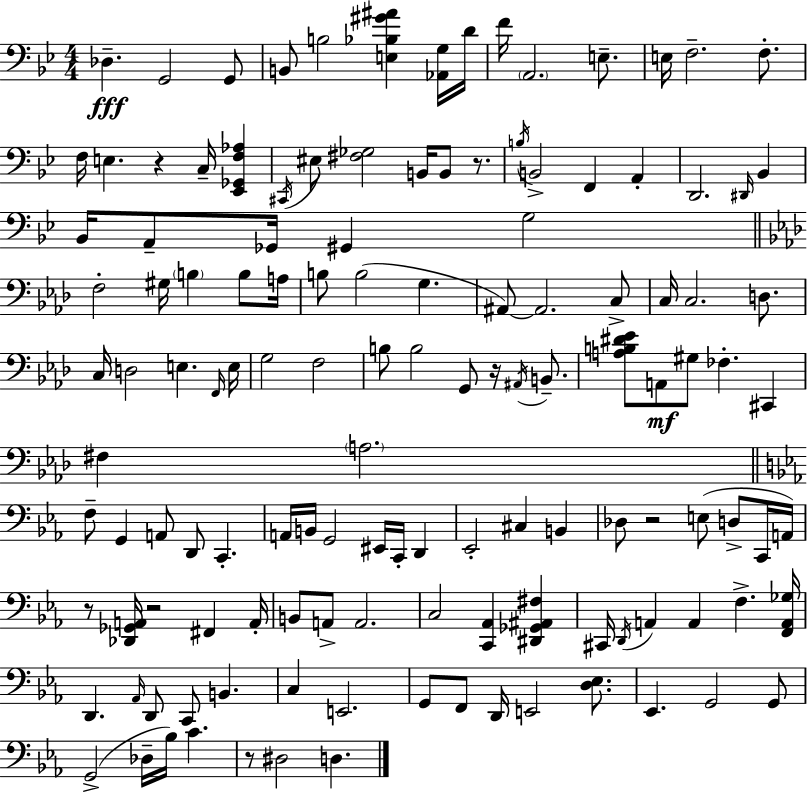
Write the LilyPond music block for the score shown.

{
  \clef bass
  \numericTimeSignature
  \time 4/4
  \key g \minor
  des4.--\fff g,2 g,8 | b,8 b2 <e bes gis' ais'>4 <aes, g>16 d'16 | f'16 \parenthesize a,2. e8.-- | e16 f2.-- f8.-. | \break f16 e4. r4 c16-- <ees, ges, f aes>4 | \acciaccatura { cis,16 } eis8 <fis ges>2 b,16 b,8 r8. | \acciaccatura { b16 } b,2-> f,4 a,4-. | d,2. \grace { dis,16 } bes,4 | \break bes,16 a,8-- ges,16 gis,4 g2 | \bar "||" \break \key aes \major f2-. gis16 \parenthesize b4 b8 a16 | b8 b2( g4. | ais,8~) ais,2. c8-> | c16 c2. d8. | \break c16 d2 e4. \grace { f,16 } e16 | g2 f2 | b8 b2 g,8 r16 \acciaccatura { ais,16 } b,8.-- | <a b dis' ees'>8 a,8\mf gis8 fes4.-. cis,4 | \break fis4 \parenthesize a2. | \bar "||" \break \key c \minor f8-- g,4 a,8 d,8 c,4.-. | a,16 b,16 g,2 eis,16 c,16-. d,4 | ees,2-. cis4 b,4 | des8 r2 e8( d8-> c,16 a,16) | \break r8 <des, ges, a,>16 r2 fis,4 a,16-. | b,8 a,8-> a,2. | c2 <c, aes,>4 <dis, ges, ais, fis>4 | cis,16 \acciaccatura { d,16 } a,4 a,4 f4.-> <f, a, ges>16 | \break d,4. \grace { aes,16 } d,8 c,8 b,4. | c4 e,2. | g,8 f,8 d,16 e,2 <d ees>8. | ees,4. g,2 g,8 | \break g,2->( des16-- bes16) c'4. | r8 dis2 d4. | \bar "|."
}